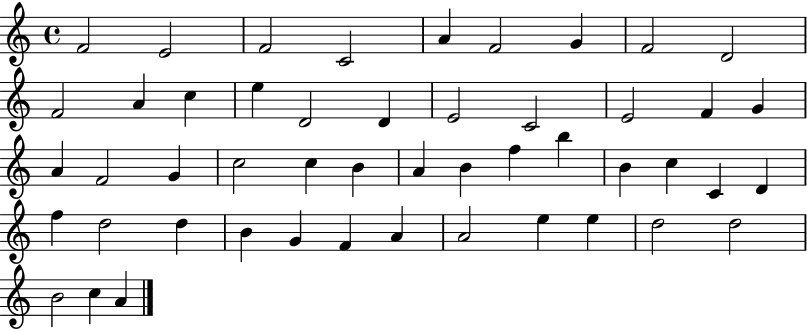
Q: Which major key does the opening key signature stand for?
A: C major